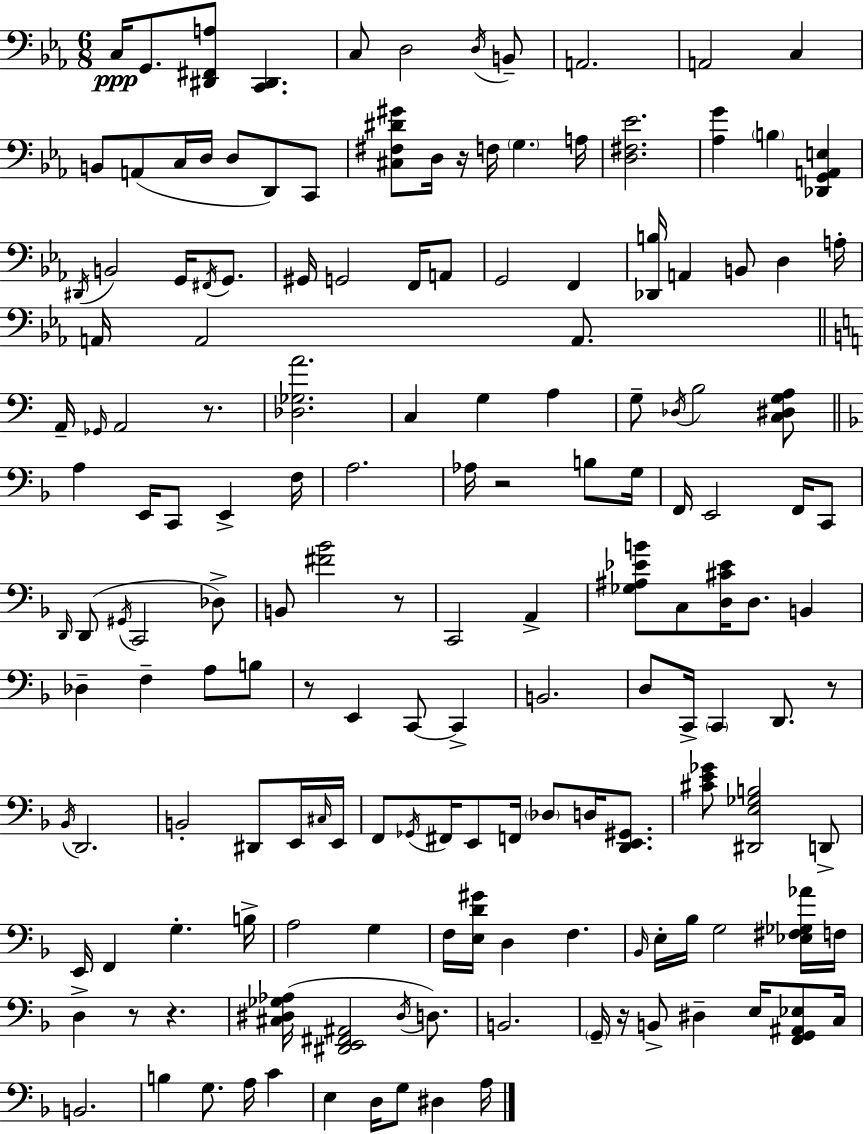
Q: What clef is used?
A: bass